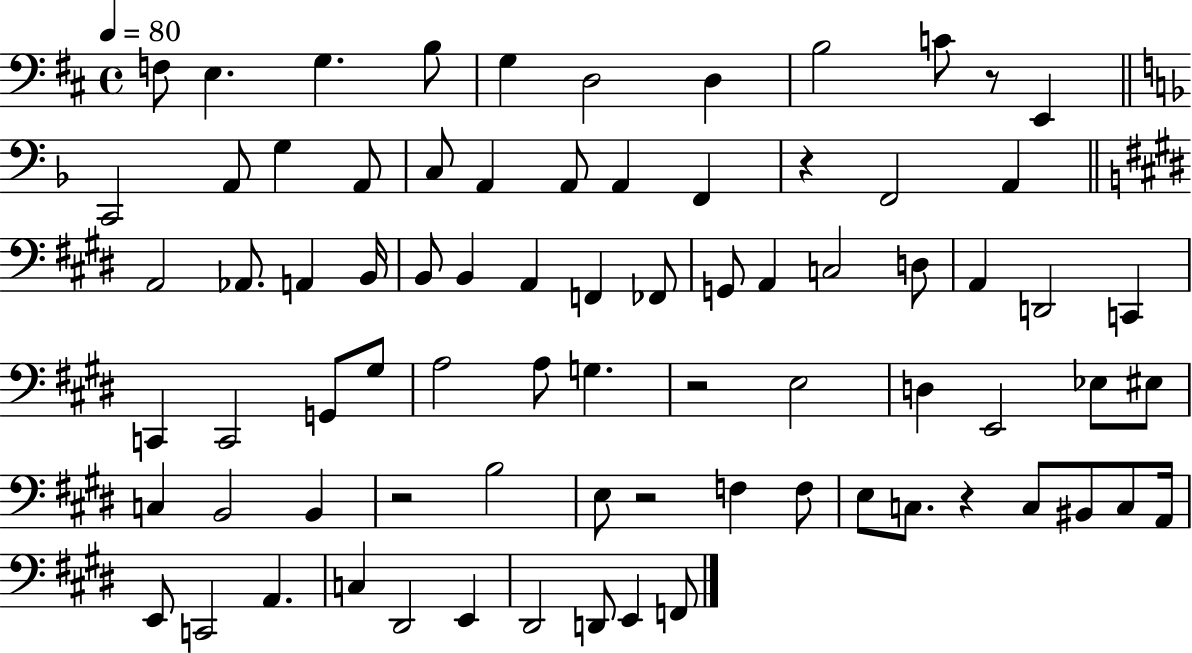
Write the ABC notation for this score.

X:1
T:
M:C
L:1/8
Q:1/4=80
K:D clef=bass
=F, E,3 G,3 B, | G,2 D,4 D,2 | B,4 =C z E,,2 ||
K:Dm clef=bass
C,,4 A,, G,2 A,, | C, A,,2 A,, A,,2 F,,2 | z2 F,,4 A,,2 ||
K:E clef=bass
A,,4 _A,,3/2 =A,,2 B,,/2 | B,, B,,2 A,,2 =F,,2 _F,, | =G,, A,,2 =C,4 =D, | A,,2 =D,,4 =C,,2 |
=C,,2 =C,,4 =G,, ^G, | A,4 A, =G,3 | z4 E,4 | =D,2 E,,4 _E, ^E, |
=C,2 B,,4 B,,2 | z4 B,4 | E, z4 =F,2 =F, | E, =C,3/2 z2 =C, ^B,, =C, A,,/2 |
E,, =C,,4 A,,3 | =C,2 D,,4 E,,2 | D,,4 =D,, E,,2 =F,, |]